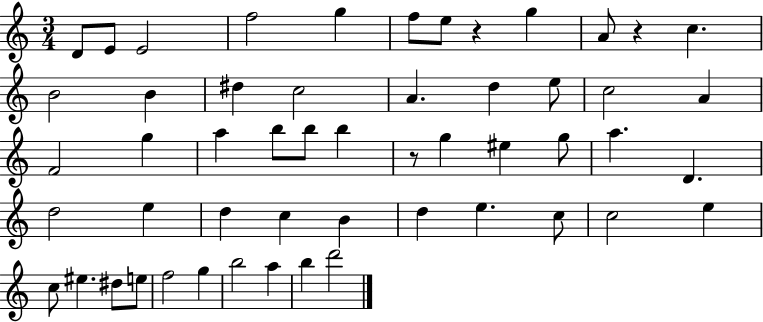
{
  \clef treble
  \numericTimeSignature
  \time 3/4
  \key c \major
  d'8 e'8 e'2 | f''2 g''4 | f''8 e''8 r4 g''4 | a'8 r4 c''4. | \break b'2 b'4 | dis''4 c''2 | a'4. d''4 e''8 | c''2 a'4 | \break f'2 g''4 | a''4 b''8 b''8 b''4 | r8 g''4 eis''4 g''8 | a''4. d'4. | \break d''2 e''4 | d''4 c''4 b'4 | d''4 e''4. c''8 | c''2 e''4 | \break c''8 eis''4. dis''8 e''8 | f''2 g''4 | b''2 a''4 | b''4 d'''2 | \break \bar "|."
}